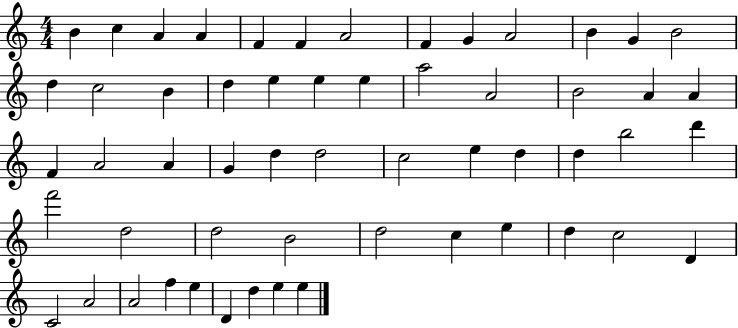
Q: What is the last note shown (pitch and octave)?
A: E5